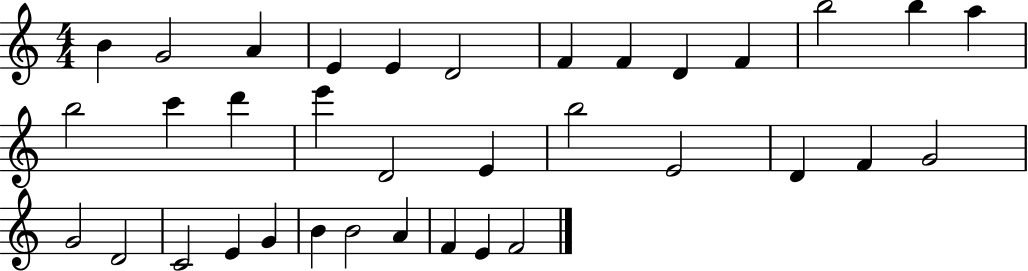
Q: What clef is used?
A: treble